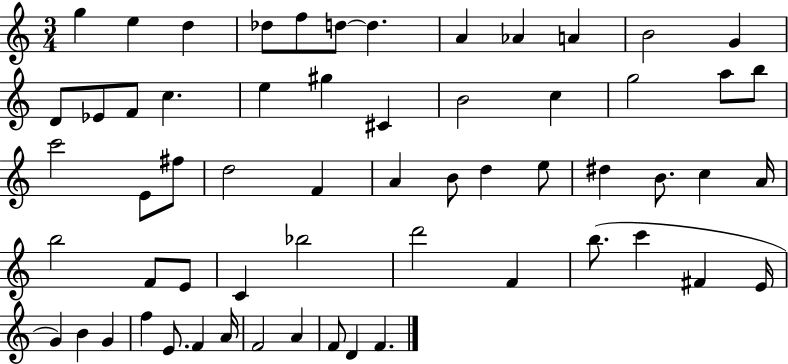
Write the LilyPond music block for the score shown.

{
  \clef treble
  \numericTimeSignature
  \time 3/4
  \key c \major
  g''4 e''4 d''4 | des''8 f''8 d''8~ d''4. | a'4 aes'4 a'4 | b'2 g'4 | \break d'8 ees'8 f'8 c''4. | e''4 gis''4 cis'4 | b'2 c''4 | g''2 a''8 b''8 | \break c'''2 e'8 fis''8 | d''2 f'4 | a'4 b'8 d''4 e''8 | dis''4 b'8. c''4 a'16 | \break b''2 f'8 e'8 | c'4 bes''2 | d'''2 f'4 | b''8.( c'''4 fis'4 e'16 | \break g'4) b'4 g'4 | f''4 e'8. f'4 a'16 | f'2 a'4 | f'8 d'4 f'4. | \break \bar "|."
}